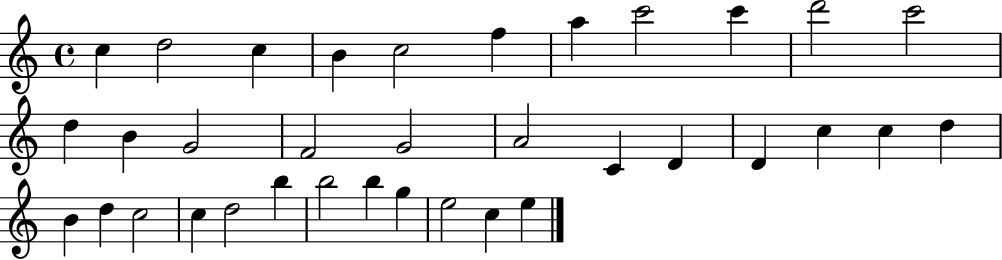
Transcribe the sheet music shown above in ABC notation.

X:1
T:
M:C
L:1/8
K:C
c2 d4 c2 | B2 c4 f2 | a2 c'4 c'2 | d'4 c'4 |
d2 B2 G4 | F4 G4 | A4 C2 D2 | D2 c2 c2 d2 |
B2 d2 c4 | c2 d4 b2 | b4 b2 g2 | e4 c2 e2 |]